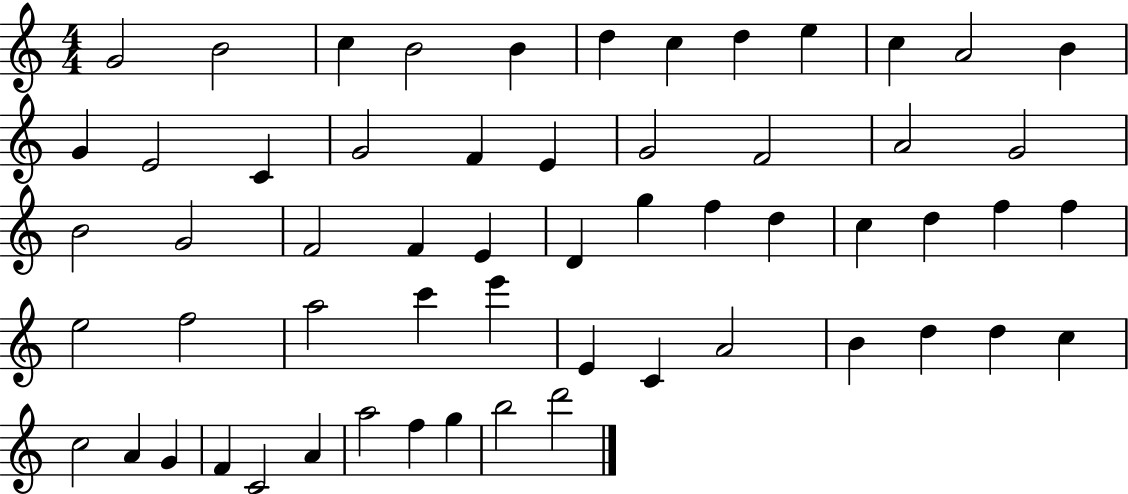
G4/h B4/h C5/q B4/h B4/q D5/q C5/q D5/q E5/q C5/q A4/h B4/q G4/q E4/h C4/q G4/h F4/q E4/q G4/h F4/h A4/h G4/h B4/h G4/h F4/h F4/q E4/q D4/q G5/q F5/q D5/q C5/q D5/q F5/q F5/q E5/h F5/h A5/h C6/q E6/q E4/q C4/q A4/h B4/q D5/q D5/q C5/q C5/h A4/q G4/q F4/q C4/h A4/q A5/h F5/q G5/q B5/h D6/h